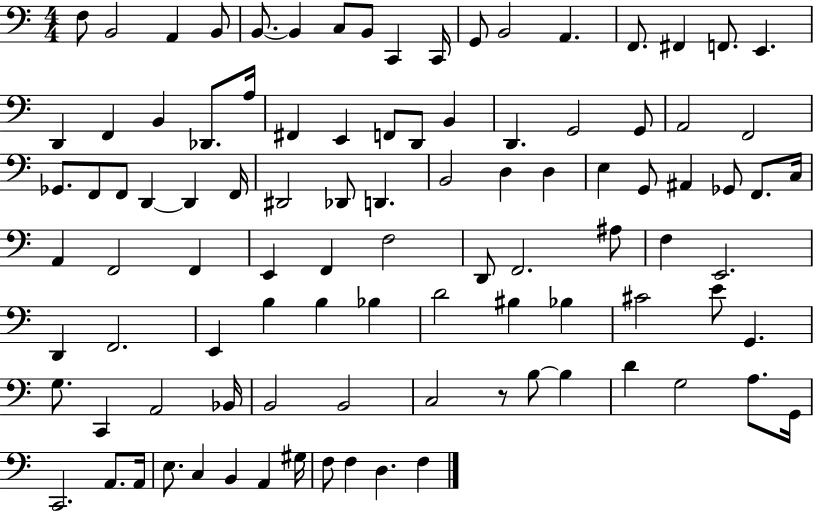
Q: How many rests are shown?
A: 1